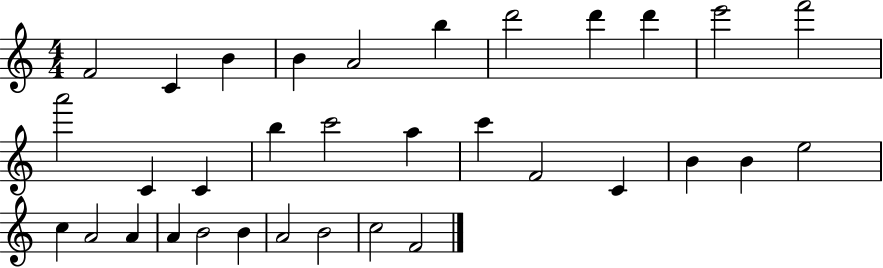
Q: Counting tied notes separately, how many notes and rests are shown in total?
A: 33